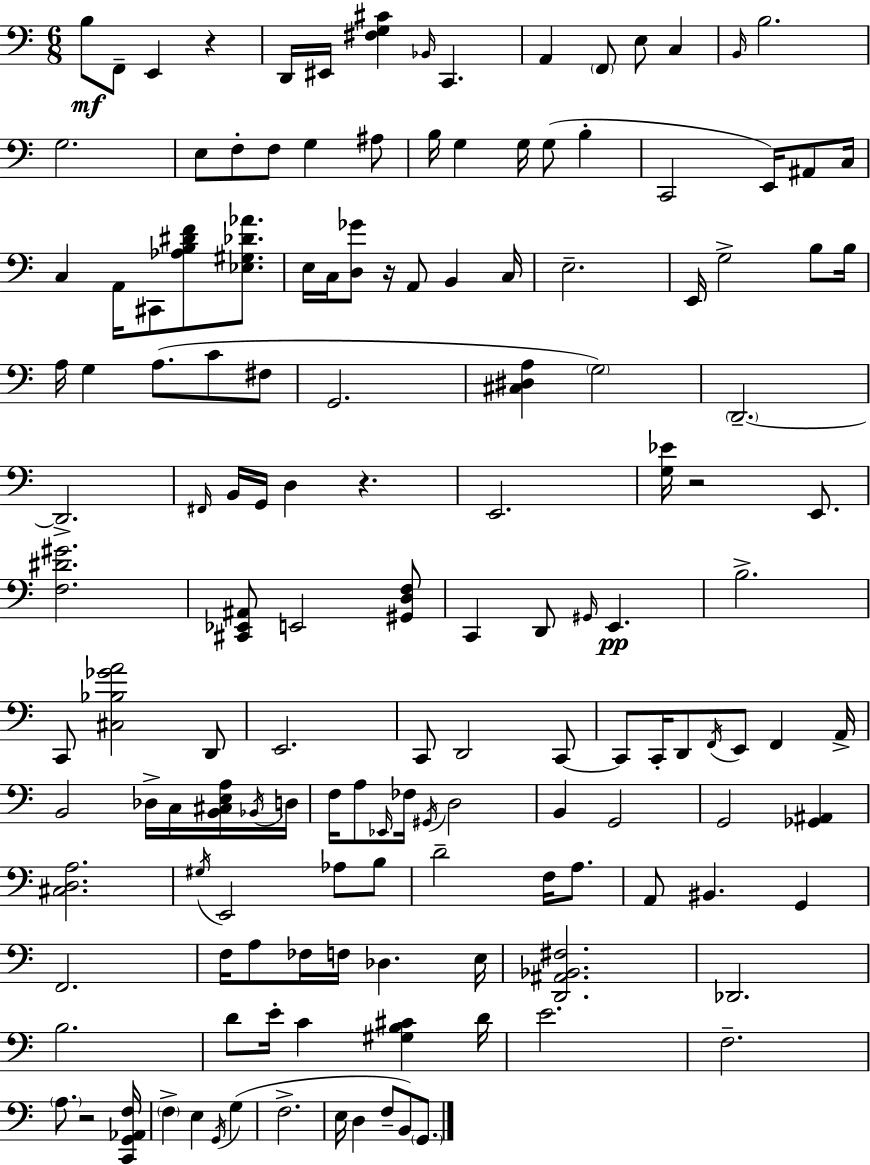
B3/e F2/e E2/q R/q D2/s E#2/s [F#3,G3,C#4]/q {Bb2/s} C2/q. A2/q F2/e E3/e C3/q {B2/s} B3/h. G3/h. E3/e F3/e F3/e G3/q A#3/e B3/s G3/q G3/s G3/e B3/q C2/h E2/s A#2/e C3/s C3/q A2/s C#2/e [Ab3,B3,D#4,F4]/e [Eb3,G#3,Db4,Ab4]/e. E3/s C3/s [D3,Gb4]/e R/s A2/e B2/q C3/s E3/h. E2/s G3/h B3/e B3/s A3/s G3/q A3/e. C4/e F#3/e G2/h. [C#3,D#3,A3]/q G3/h D2/h. D2/h. {F#2/s} B2/s G2/s D3/q R/q. E2/h. [G3,Eb4]/s R/h E2/e. [F3,D#4,G#4]/h. [C#2,Eb2,A#2]/e E2/h [G#2,D3,F3]/e C2/q D2/e {G#2/s} E2/q. B3/h. C2/e [C#3,Bb3,Gb4,A4]/h D2/e E2/h. C2/e D2/h C2/e C2/e C2/s D2/e {F2/s} E2/e F2/q A2/s B2/h Db3/s C3/s [B2,C#3,E3,A3]/s {Bb2/s} D3/s F3/s A3/e {Eb2/s} Fb3/s {G#2/s} D3/h B2/q G2/h G2/h [Gb2,A#2]/q [C#3,D3,A3]/h. {G#3/s} E2/h Ab3/e B3/e D4/h F3/s A3/e. A2/e B#2/q. G2/q F2/h. F3/s A3/e Fb3/s F3/s Db3/q. E3/s [D2,A#2,Bb2,F#3]/h. Db2/h. B3/h. D4/e E4/s C4/q [G#3,B3,C#4]/q D4/s E4/h. F3/h. A3/e. R/h [C2,G2,Ab2,F3]/s F3/q E3/q {G2/s} G3/q F3/h. E3/s D3/q F3/e B2/e G2/e.